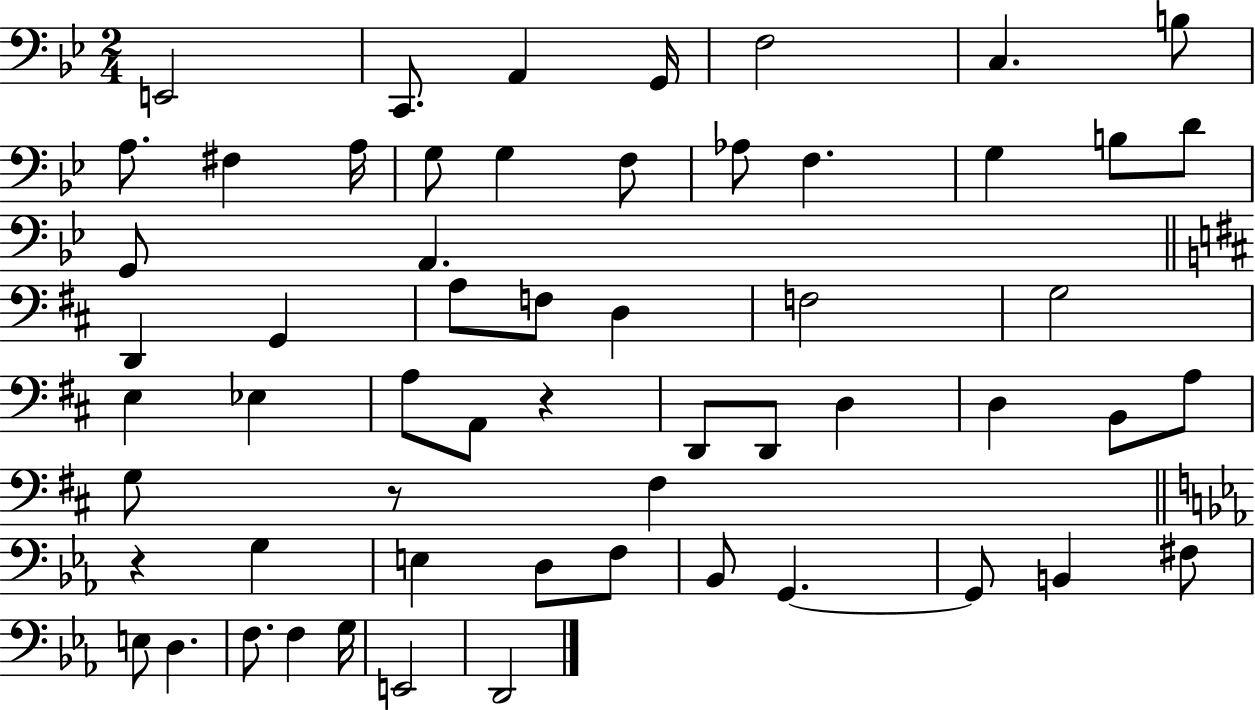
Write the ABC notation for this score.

X:1
T:
M:2/4
L:1/8
K:Bb clef=bass
=E,,4 | C,,3/2 A,,2 G,,/2 | F,4 | C,3 =B, |
A,3/2 ^F,2 A,/2 | G, G,2 F, | _A, F,3 | G,2 =B, D |
G,, A,,3 ||
K:Bm clef=bass
D,,2 G,,2 | A, =F, D,2 | =F,4 | G,4 |
E,2 _E,2 | A, A,, z2 | D,, D,, D,2 | D,2 B,, A, |
G, z F,2 ||
K:Cm clef=bass
z2 G,2 | =E,2 D, F, | B,, G,,3- | G,, =B,,2 ^F, |
=E, D,3 | F,3/2 F,2 G,/2 | =E,,4 | D,,4 |]